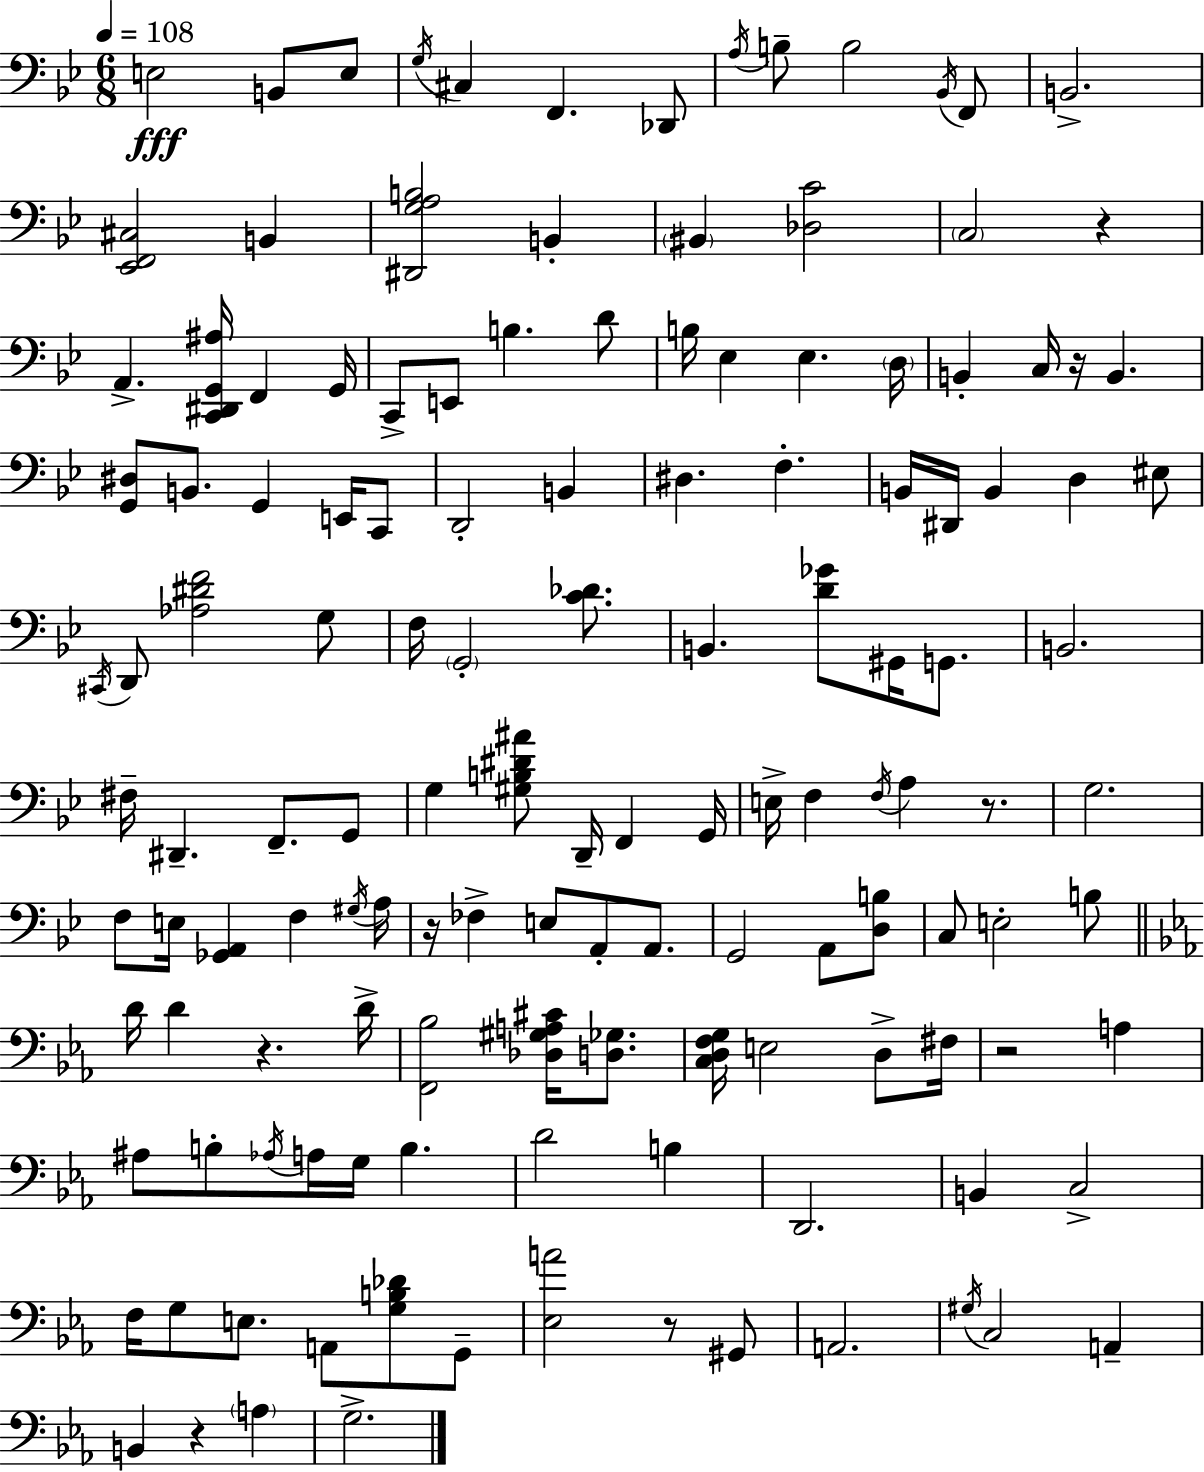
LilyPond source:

{
  \clef bass
  \numericTimeSignature
  \time 6/8
  \key bes \major
  \tempo 4 = 108
  e2\fff b,8 e8 | \acciaccatura { g16 } cis4 f,4. des,8 | \acciaccatura { a16 } b8-- b2 \acciaccatura { bes,16 } f,8 | b,2.-> | \break <ees, f, cis>2 b,4 | <dis, g a b>2 b,4-. | \parenthesize bis,4 <des c'>2 | \parenthesize c2 r4 | \break a,4.-> <c, dis, g, ais>16 f,4 g,16 | c,8-> e,8 b4. d'8 | b16 ees4 ees4. \parenthesize d16 | b,4-. c16 r16 b,4. | \break <g, dis>8 b,8. g,4 e,16 c,8 | d,2-. b,4 | dis4. f4.-. | b,16 dis,16 b,4 d4 eis8 | \break \acciaccatura { cis,16 } d,8 <aes dis' f'>2 g8 | f16 \parenthesize g,2-. <c' des'>8. | b,4. <d' ges'>8 gis,16 g,8. | b,2. | \break fis16-- dis,4.-- f,8.-- g,8 | g4 <gis b dis' ais'>8 d,16-- f,4 g,16 | e16-> f4 \acciaccatura { f16 } a4 r8. | g2. | \break f8 e16 <ges, a,>4 f4 \acciaccatura { gis16 } a16 | r16 fes4-> e8 a,8-. a,8. | g,2 a,8 <d b>8 | c8 e2-. b8 | \break \bar "||" \break \key c \minor d'16 d'4 r4. d'16-> | <f, bes>2 <des gis a cis'>16 <d ges>8. | <c d f g>16 e2 d8-> fis16 | r2 a4 | \break ais8 b8-. \acciaccatura { aes16 } a16 g16 b4. | d'2 b4 | d,2. | b,4 c2-> | \break f16 g8 e8. a,8 <g b des'>8 g,8-- | <ees a'>2 r8 gis,8 | a,2. | \acciaccatura { gis16 } c2 a,4-- | \break b,4 r4 \parenthesize a4 | g2.-> | \bar "|."
}